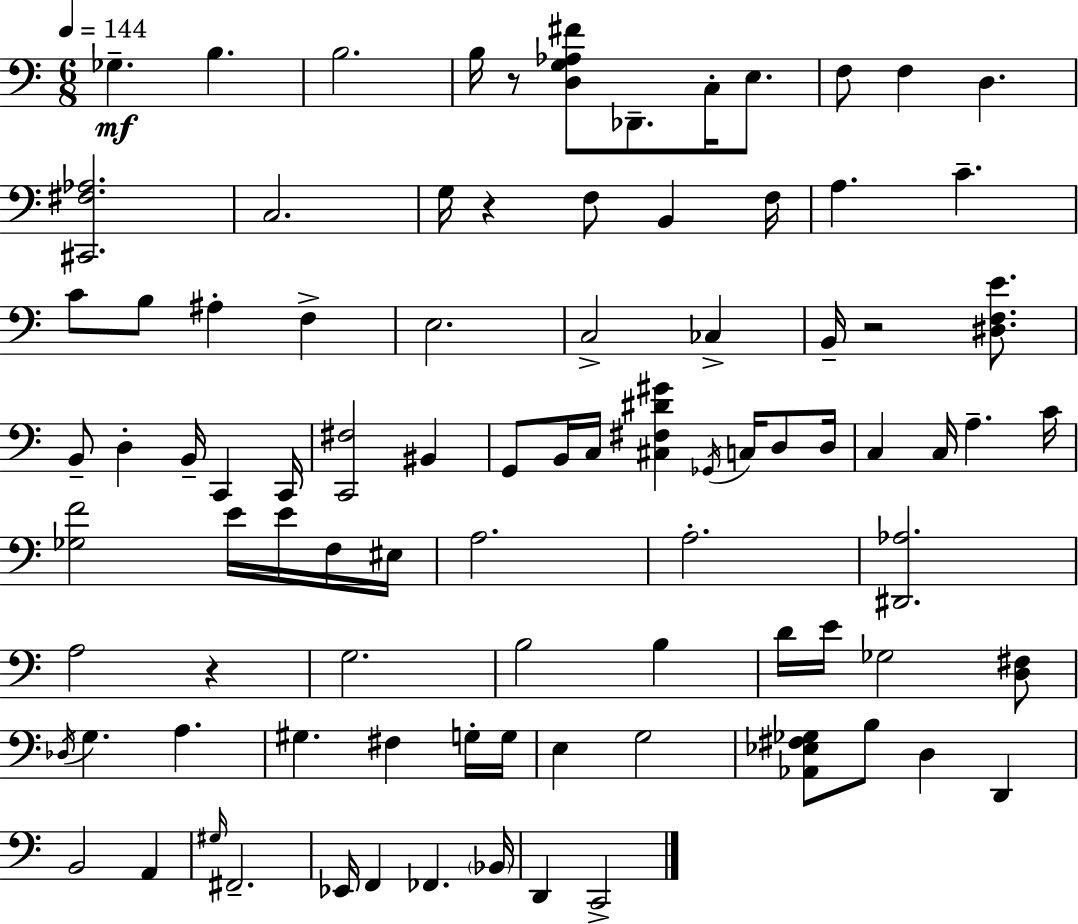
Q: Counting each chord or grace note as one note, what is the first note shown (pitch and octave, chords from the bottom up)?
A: Gb3